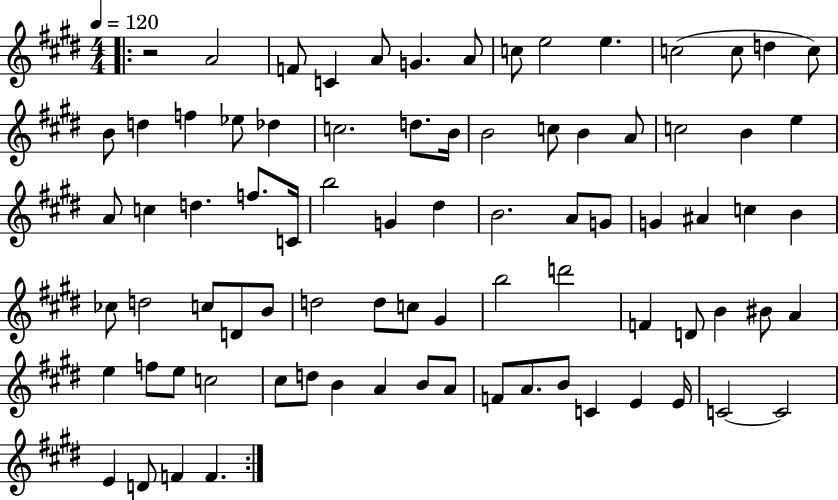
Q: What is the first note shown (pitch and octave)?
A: A4